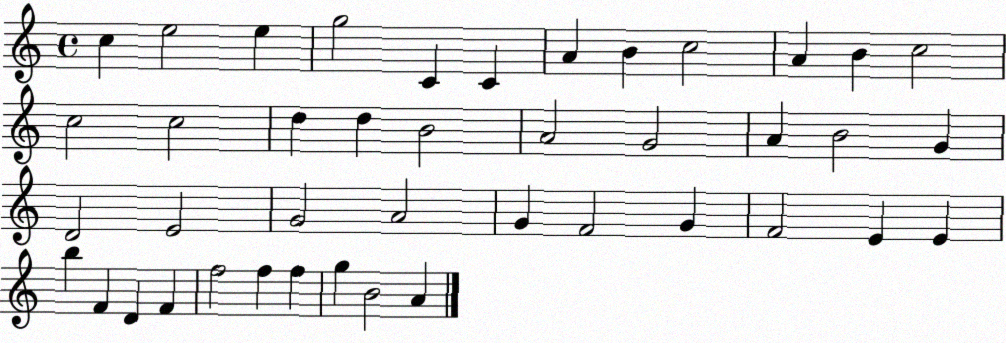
X:1
T:
M:C
L:1/8
K:C
c2 e4 e2 | g4 C2 C2 | A2 B2 c4 | A2 B2 c4 |
c4 c4 | d2 d2 B4 | A4 G4 | A2 B4 G2 |
D4 E4 | G4 A4 | G2 F4 G2 | F4 E2 E2 |
b2 F2 D2 F2 | f4 f2 f2 | g2 B4 A2 |]